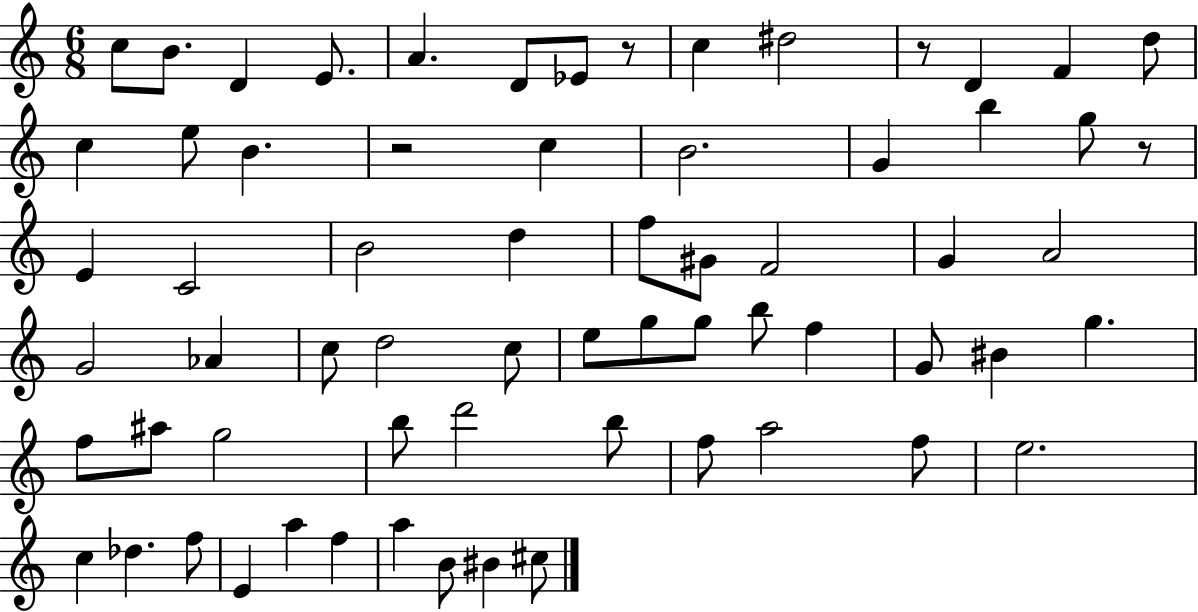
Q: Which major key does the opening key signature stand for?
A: C major